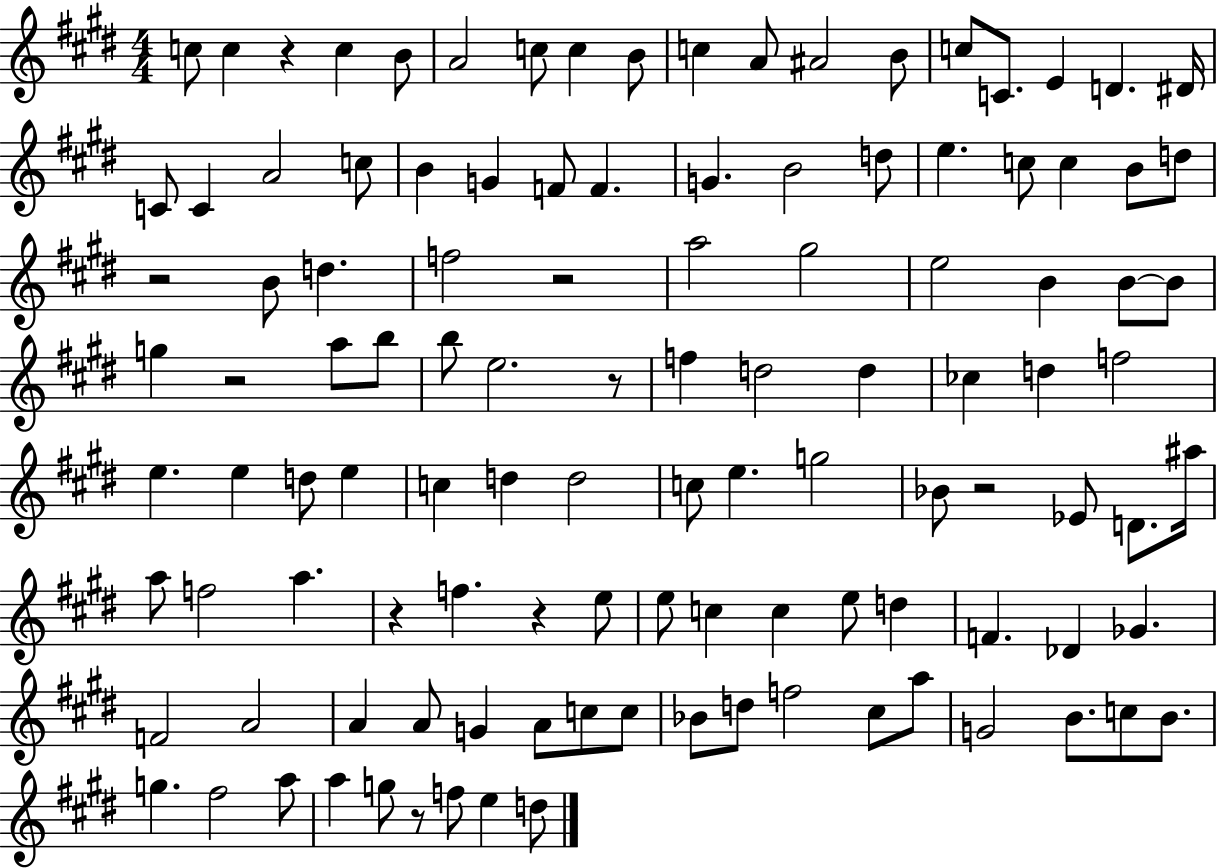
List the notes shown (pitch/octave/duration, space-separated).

C5/e C5/q R/q C5/q B4/e A4/h C5/e C5/q B4/e C5/q A4/e A#4/h B4/e C5/e C4/e. E4/q D4/q. D#4/s C4/e C4/q A4/h C5/e B4/q G4/q F4/e F4/q. G4/q. B4/h D5/e E5/q. C5/e C5/q B4/e D5/e R/h B4/e D5/q. F5/h R/h A5/h G#5/h E5/h B4/q B4/e B4/e G5/q R/h A5/e B5/e B5/e E5/h. R/e F5/q D5/h D5/q Cb5/q D5/q F5/h E5/q. E5/q D5/e E5/q C5/q D5/q D5/h C5/e E5/q. G5/h Bb4/e R/h Eb4/e D4/e. A#5/s A5/e F5/h A5/q. R/q F5/q. R/q E5/e E5/e C5/q C5/q E5/e D5/q F4/q. Db4/q Gb4/q. F4/h A4/h A4/q A4/e G4/q A4/e C5/e C5/e Bb4/e D5/e F5/h C#5/e A5/e G4/h B4/e. C5/e B4/e. G5/q. F#5/h A5/e A5/q G5/e R/e F5/e E5/q D5/e